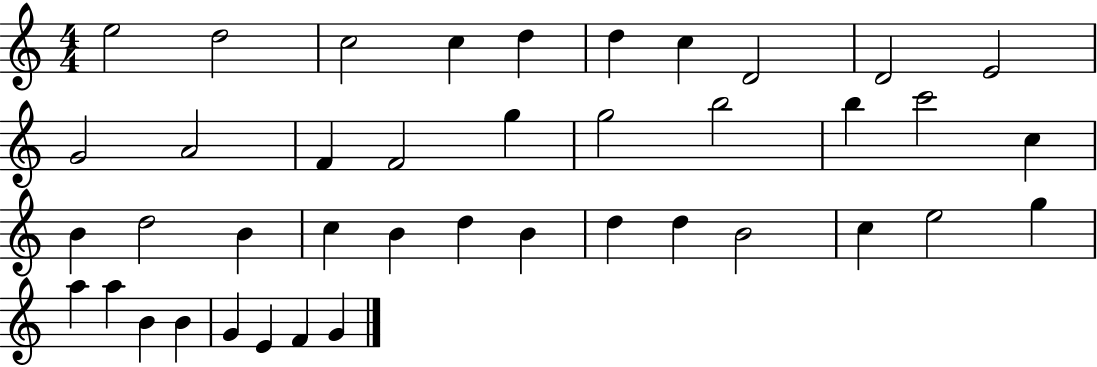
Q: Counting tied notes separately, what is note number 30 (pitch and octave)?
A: B4